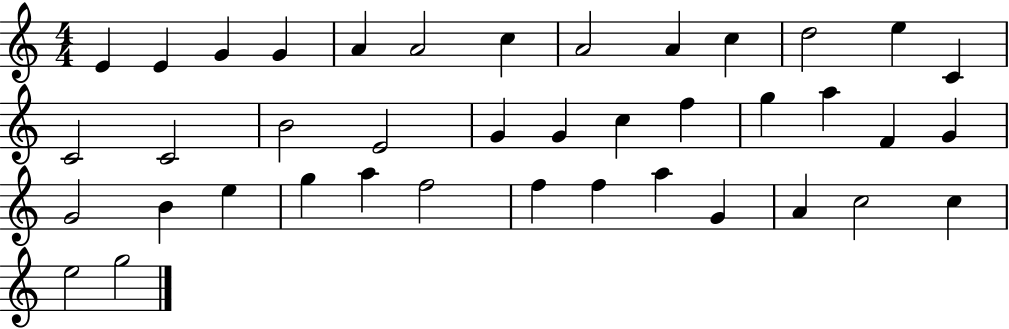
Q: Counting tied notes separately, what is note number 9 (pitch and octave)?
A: A4